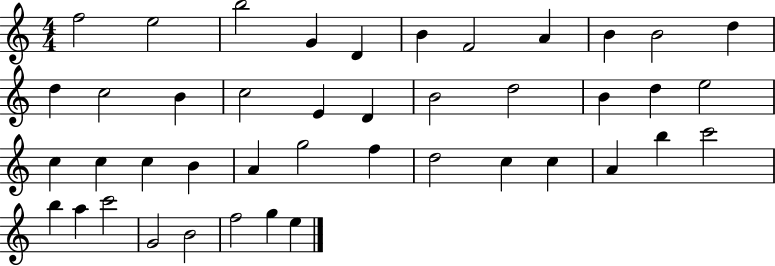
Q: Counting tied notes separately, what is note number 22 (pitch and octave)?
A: E5